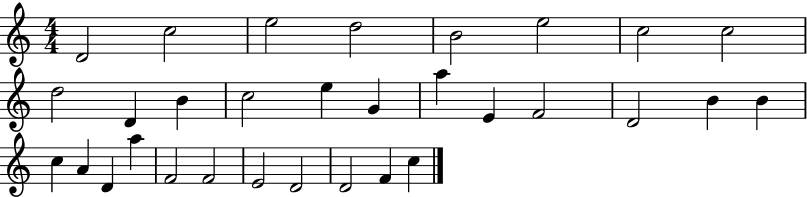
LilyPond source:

{
  \clef treble
  \numericTimeSignature
  \time 4/4
  \key c \major
  d'2 c''2 | e''2 d''2 | b'2 e''2 | c''2 c''2 | \break d''2 d'4 b'4 | c''2 e''4 g'4 | a''4 e'4 f'2 | d'2 b'4 b'4 | \break c''4 a'4 d'4 a''4 | f'2 f'2 | e'2 d'2 | d'2 f'4 c''4 | \break \bar "|."
}